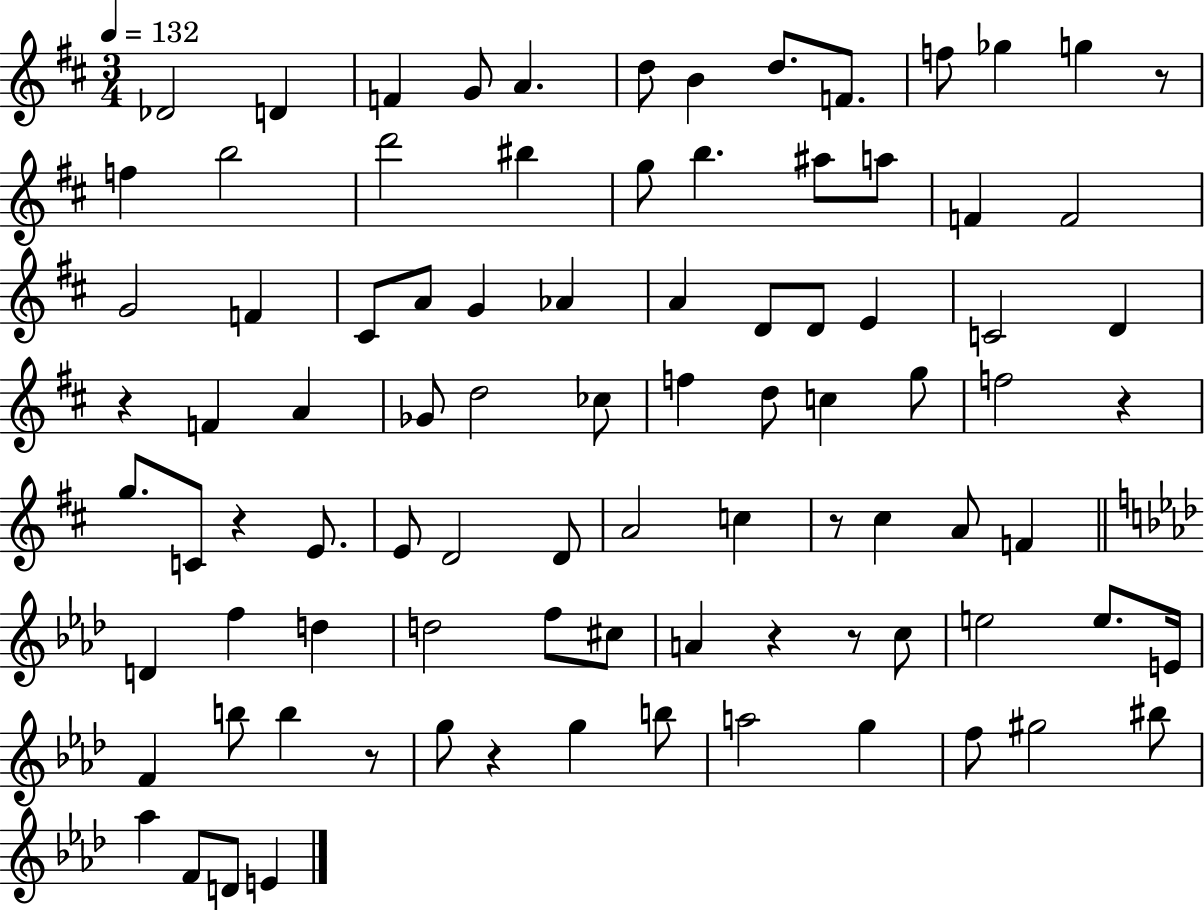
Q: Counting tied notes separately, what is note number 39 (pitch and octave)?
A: Cb5